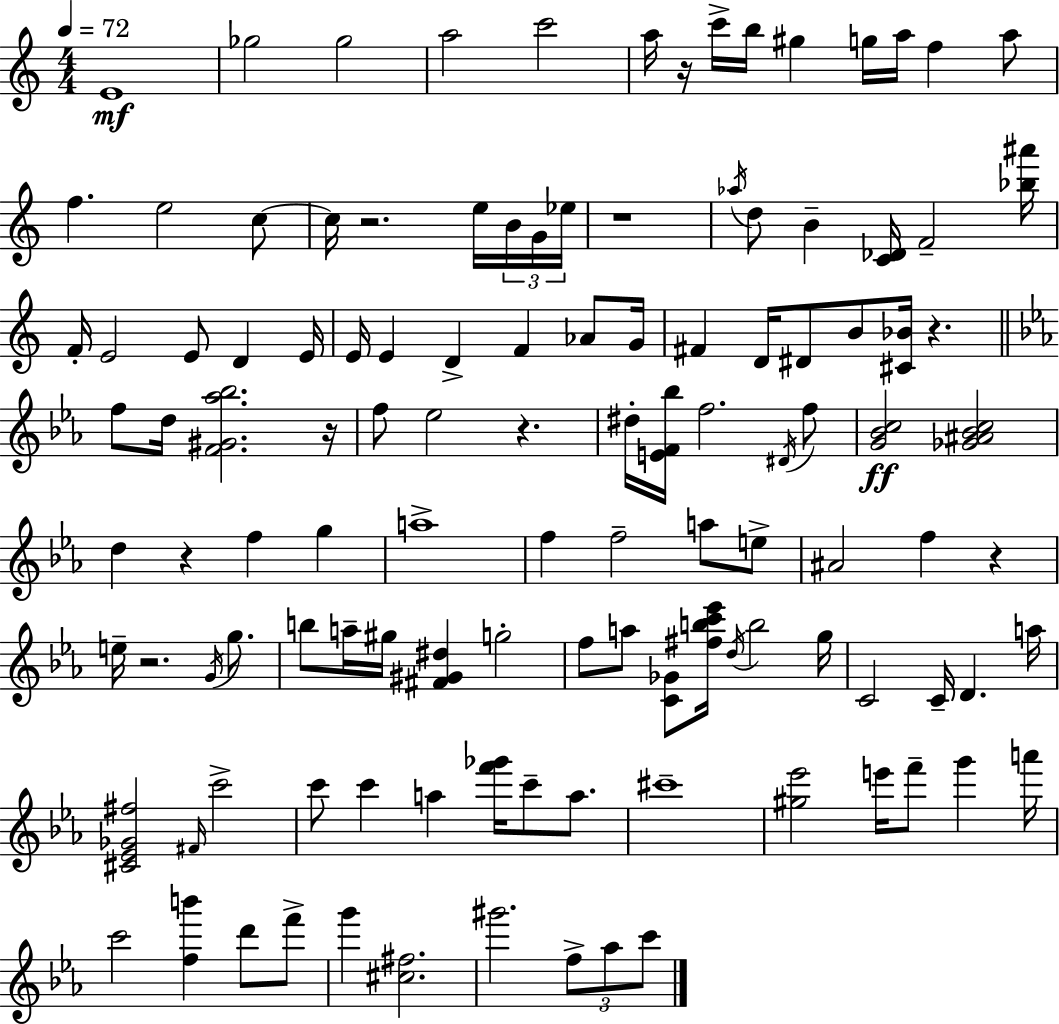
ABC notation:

X:1
T:
M:4/4
L:1/8
Q:1/4=72
K:Am
!mf!E8 | _g4 _g4 | a4 c'4 | a/2 z/2 !accent!c'/2 b/2 ^g2 =g/2 a/2 f2 a |
f3 e4 c- | c/2 z6 e/2 (3B/2 G/2 _e/2 | z8 | {/_a/2} d !tenuto!B2 [C_D]/2 !tenuto!F4 [_b^a']/2 |
.F/2 E4 E D2 E/2 | E/2 E2 !accent!D2 F2 _A G/2 | ^F2 D/2 ^D B [^C_B]/2 z3 ||
K:Eb
f d/2 [F^Gab]6 z/2 | f e4 z3 | .^d/2 [=EFb]/2 f6 {/^D/2} f | !ff![GBc]4 [_G^ABc]4 |
d2 z2 f2 g2 | !accent!=a8 | f2 !tenuto!f4 =a !accent!=e | ^A4 f2 z2 |
!tenuto!=e/2 z6 {/G/2} g3/2 | =b !tenuto!=a/2 ^g/2 [^F^G^d]2 .=g4 | f =a [C_G] [^f=bc'e']/2 {/d/2} =b4 =g/2 | C4 !tenuto!C/2 D3 =a/2 |
[^CE_G^f]4 {^F/2} !accent!=c'4 | c' c'2 =a2 [f'_g']/2 !tenuto!c' =a3/2 | !tenuto!^c'8 | [^ge']4 =e'/2 !tenuto!f' =g'2 =a'/2 |
c'4 [f=b']2 d' !accent!f' | g'2 [^c^f]6 | ^g'6 (3!accent!f a c' |]